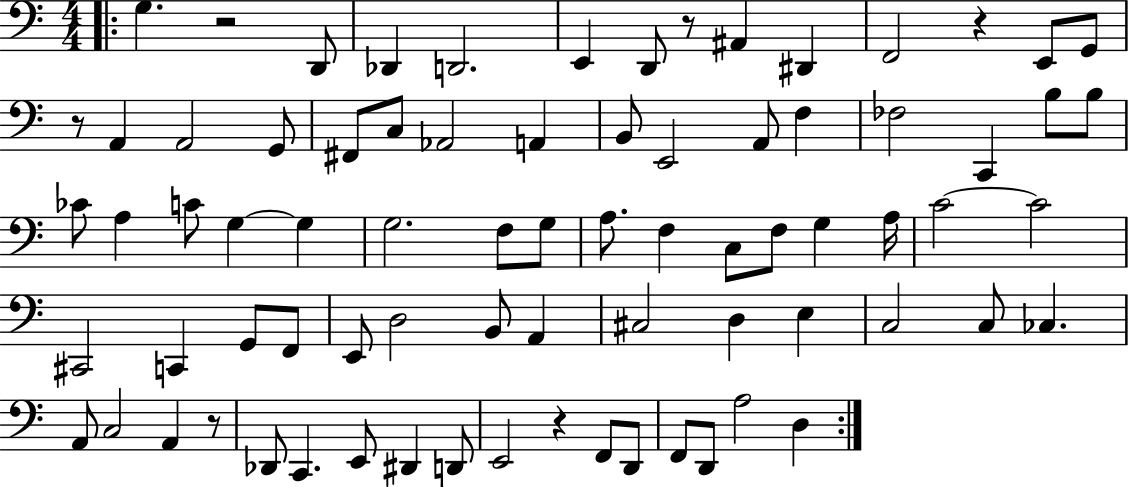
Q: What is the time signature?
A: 4/4